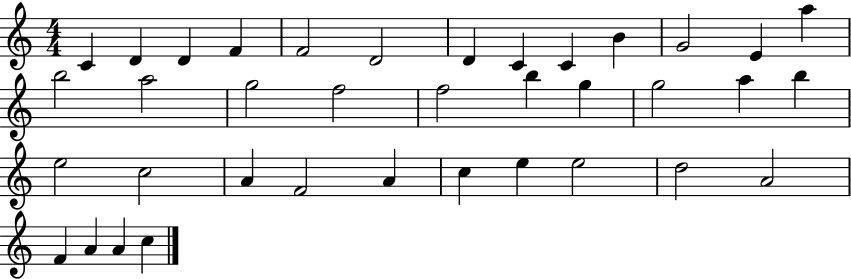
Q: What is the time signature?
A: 4/4